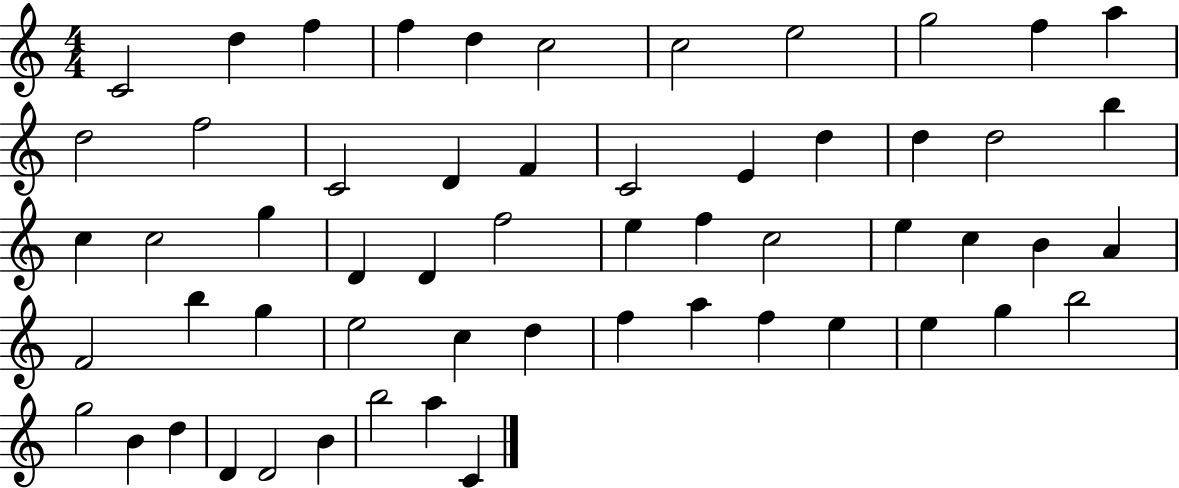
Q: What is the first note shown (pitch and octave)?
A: C4